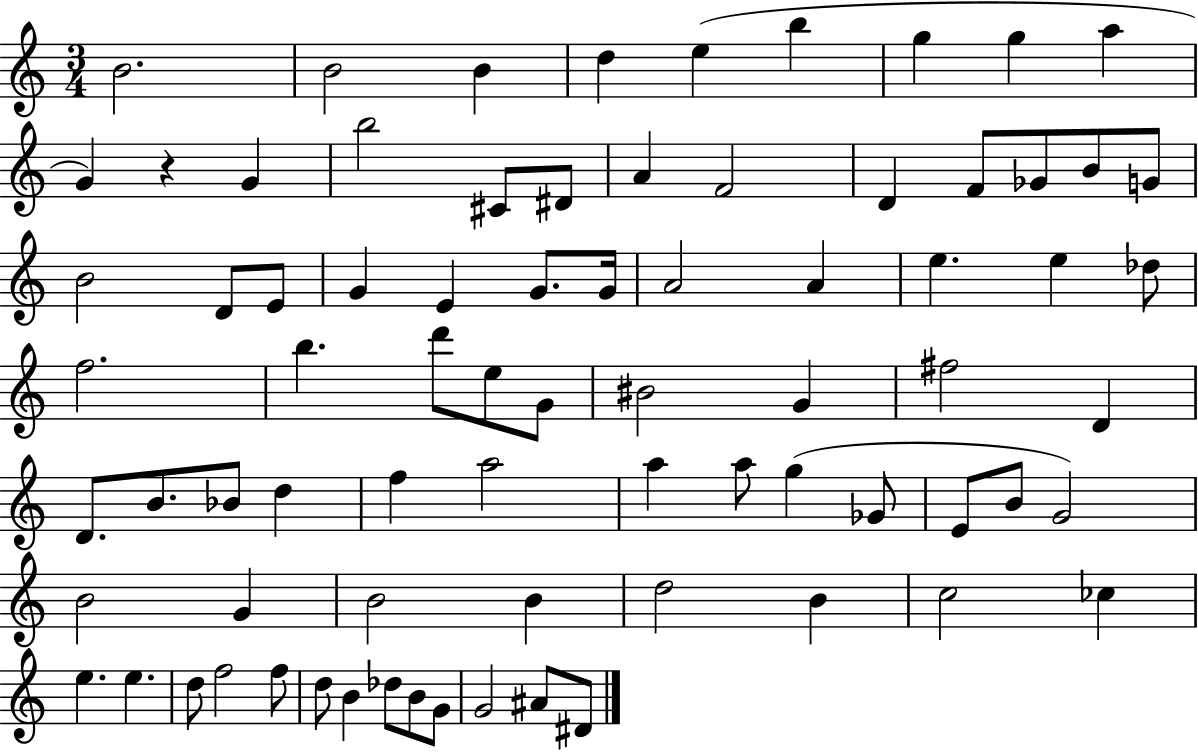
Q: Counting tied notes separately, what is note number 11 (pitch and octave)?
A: G4